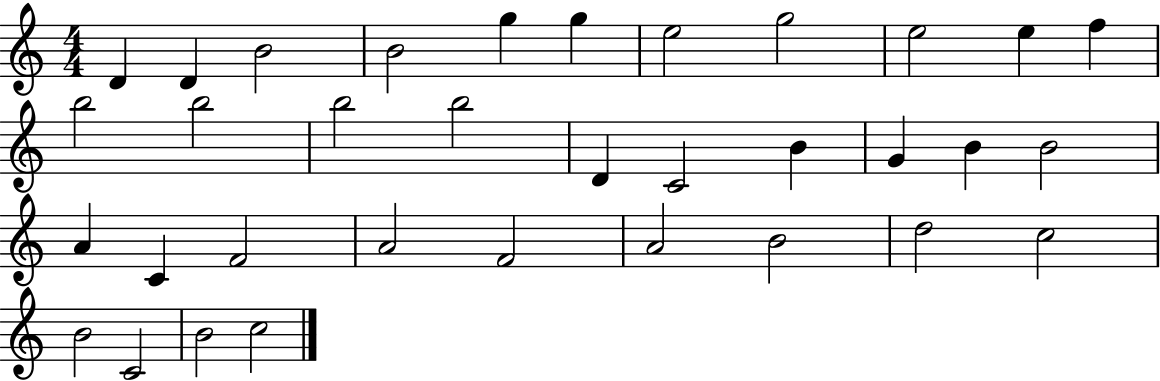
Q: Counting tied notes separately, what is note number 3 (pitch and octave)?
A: B4